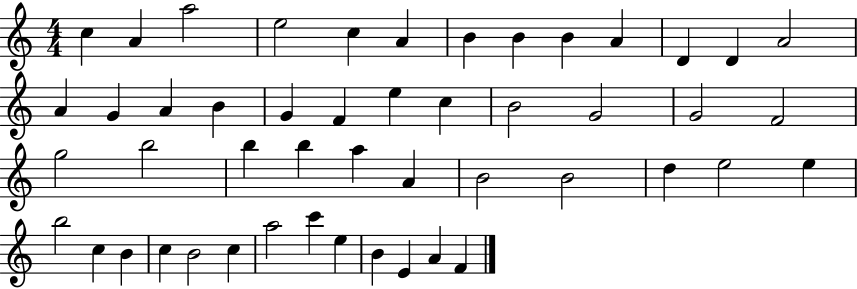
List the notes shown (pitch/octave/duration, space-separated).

C5/q A4/q A5/h E5/h C5/q A4/q B4/q B4/q B4/q A4/q D4/q D4/q A4/h A4/q G4/q A4/q B4/q G4/q F4/q E5/q C5/q B4/h G4/h G4/h F4/h G5/h B5/h B5/q B5/q A5/q A4/q B4/h B4/h D5/q E5/h E5/q B5/h C5/q B4/q C5/q B4/h C5/q A5/h C6/q E5/q B4/q E4/q A4/q F4/q